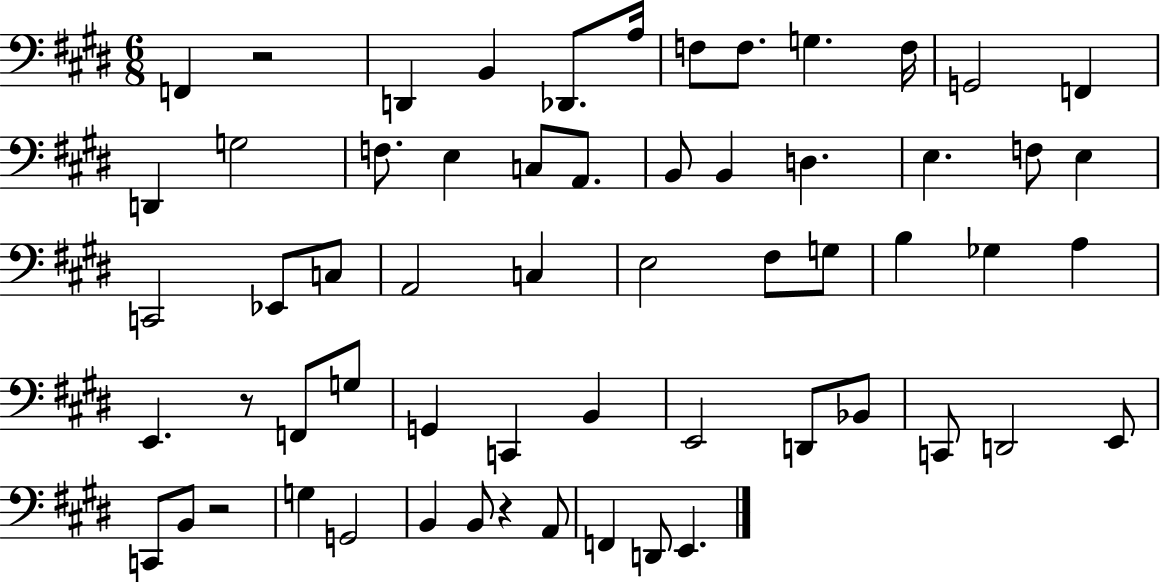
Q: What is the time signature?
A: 6/8